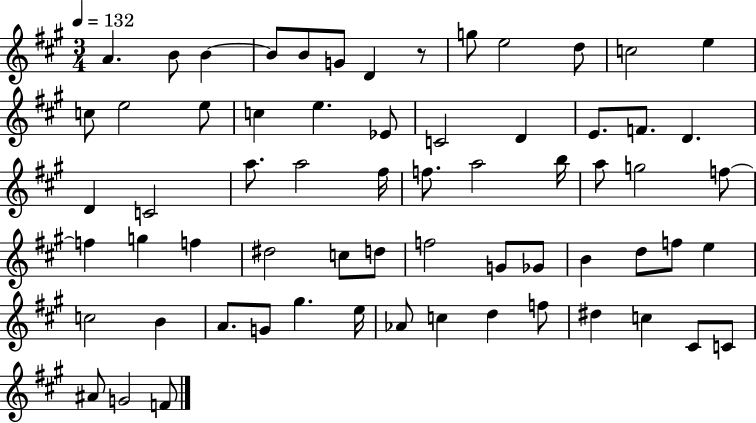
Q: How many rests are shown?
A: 1